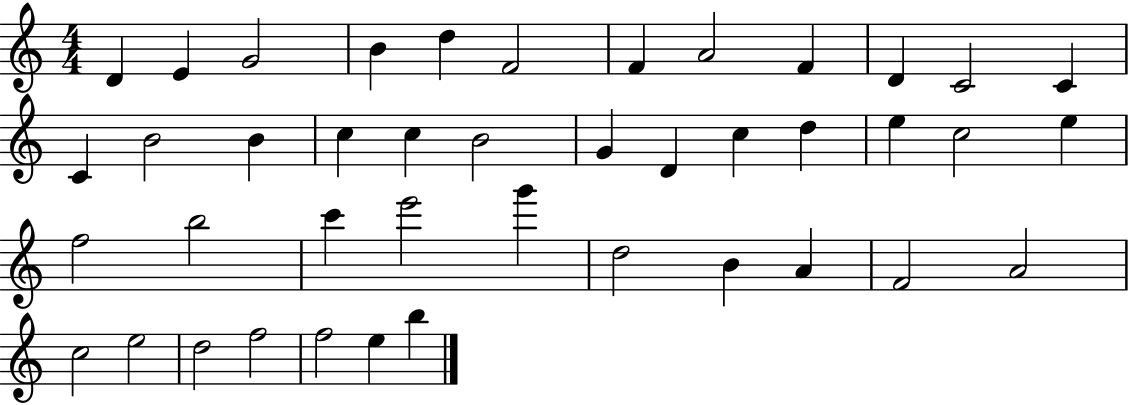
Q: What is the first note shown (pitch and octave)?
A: D4